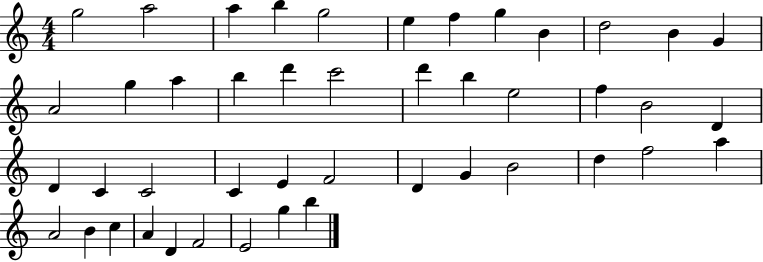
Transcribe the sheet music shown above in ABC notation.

X:1
T:
M:4/4
L:1/8
K:C
g4 a4 | a2 b2 g4 | e2 f2 g2 B2 | d4 B2 G2 |
A4 g2 a2 | b2 d'2 c'4 | d'2 b2 e4 | f2 B4 D2 |
D2 C2 C4 | C2 E2 F4 | D2 G2 B4 | d2 f4 a2 |
A4 B2 c2 | A2 D2 F4 | E4 g2 b2 |]